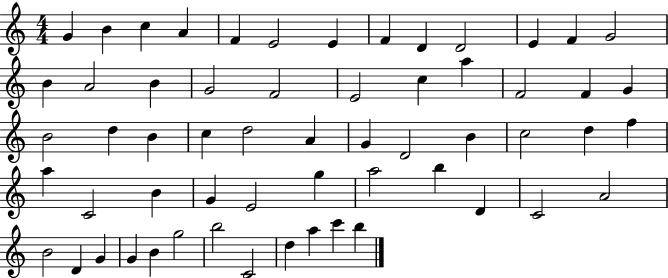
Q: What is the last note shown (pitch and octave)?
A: B5